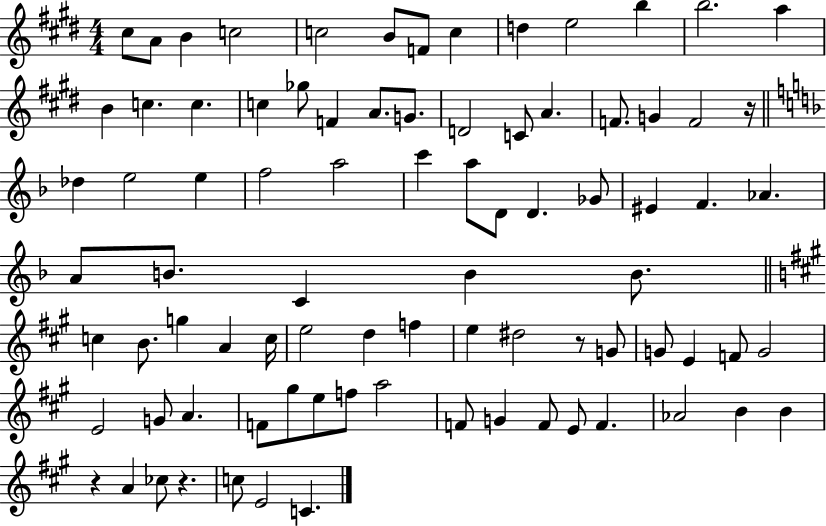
{
  \clef treble
  \numericTimeSignature
  \time 4/4
  \key e \major
  cis''8 a'8 b'4 c''2 | c''2 b'8 f'8 c''4 | d''4 e''2 b''4 | b''2. a''4 | \break b'4 c''4. c''4. | c''4 ges''8 f'4 a'8. g'8. | d'2 c'8 a'4. | f'8. g'4 f'2 r16 | \break \bar "||" \break \key f \major des''4 e''2 e''4 | f''2 a''2 | c'''4 a''8 d'8 d'4. ges'8 | eis'4 f'4. aes'4. | \break a'8 b'8. c'4 b'4 b'8. | \bar "||" \break \key a \major c''4 b'8. g''4 a'4 c''16 | e''2 d''4 f''4 | e''4 dis''2 r8 g'8 | g'8 e'4 f'8 g'2 | \break e'2 g'8 a'4. | f'8 gis''8 e''8 f''8 a''2 | f'8 g'4 f'8 e'8 f'4. | aes'2 b'4 b'4 | \break r4 a'4 ces''8 r4. | c''8 e'2 c'4. | \bar "|."
}